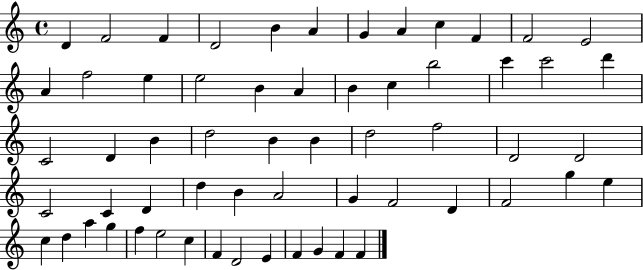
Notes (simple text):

D4/q F4/h F4/q D4/h B4/q A4/q G4/q A4/q C5/q F4/q F4/h E4/h A4/q F5/h E5/q E5/h B4/q A4/q B4/q C5/q B5/h C6/q C6/h D6/q C4/h D4/q B4/q D5/h B4/q B4/q D5/h F5/h D4/h D4/h C4/h C4/q D4/q D5/q B4/q A4/h G4/q F4/h D4/q F4/h G5/q E5/q C5/q D5/q A5/q G5/q F5/q E5/h C5/q F4/q D4/h E4/q F4/q G4/q F4/q F4/q